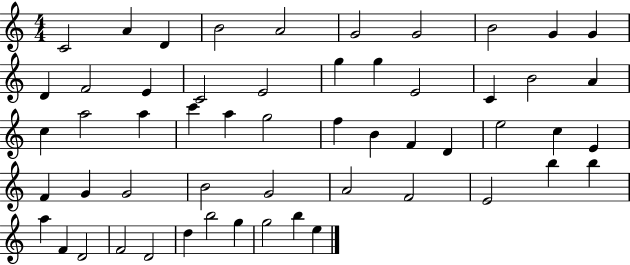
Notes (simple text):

C4/h A4/q D4/q B4/h A4/h G4/h G4/h B4/h G4/q G4/q D4/q F4/h E4/q C4/h E4/h G5/q G5/q E4/h C4/q B4/h A4/q C5/q A5/h A5/q C6/q A5/q G5/h F5/q B4/q F4/q D4/q E5/h C5/q E4/q F4/q G4/q G4/h B4/h G4/h A4/h F4/h E4/h B5/q B5/q A5/q F4/q D4/h F4/h D4/h D5/q B5/h G5/q G5/h B5/q E5/q